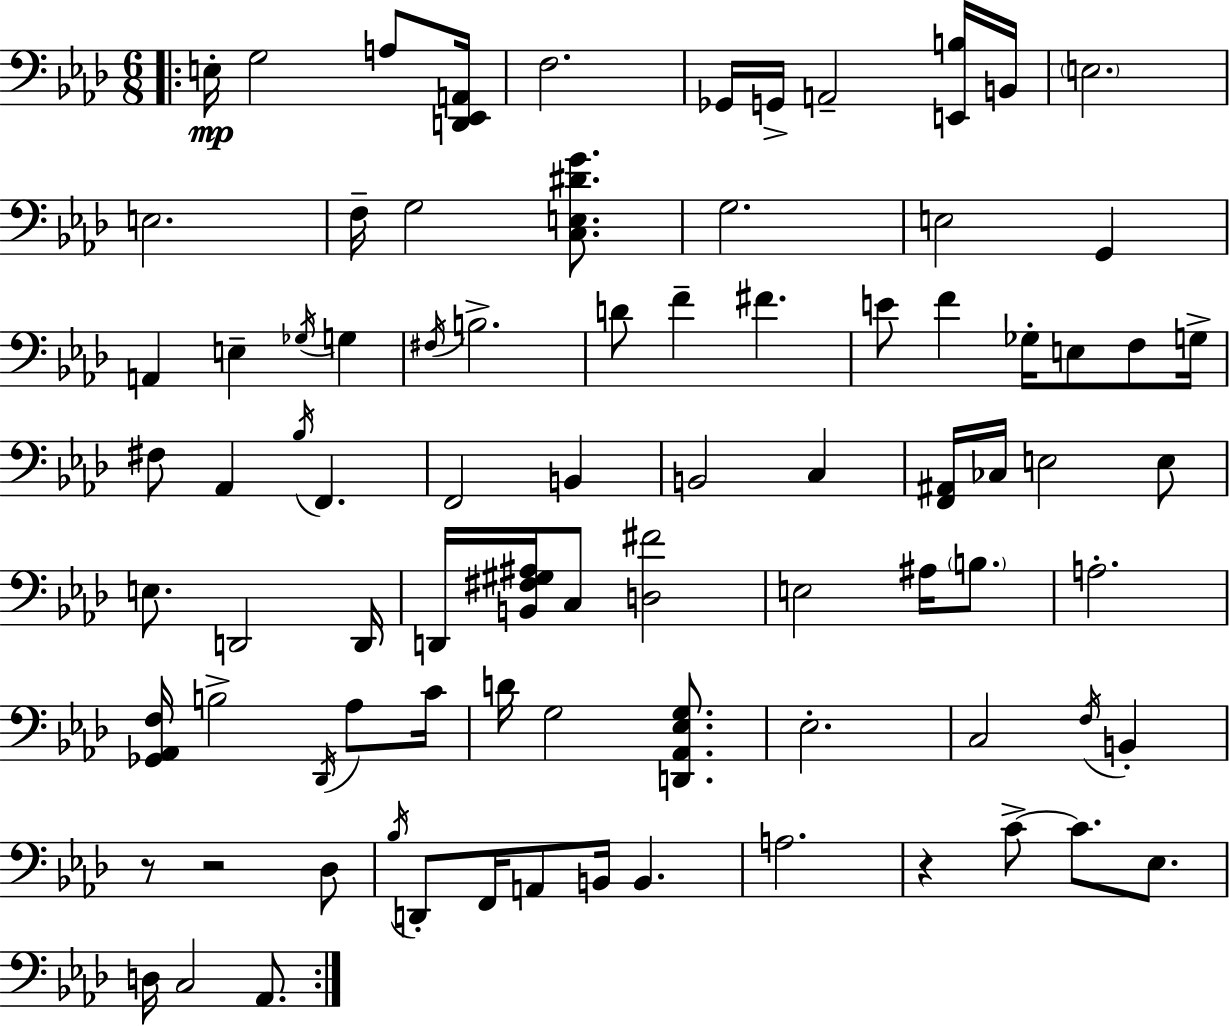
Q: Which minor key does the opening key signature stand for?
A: F minor